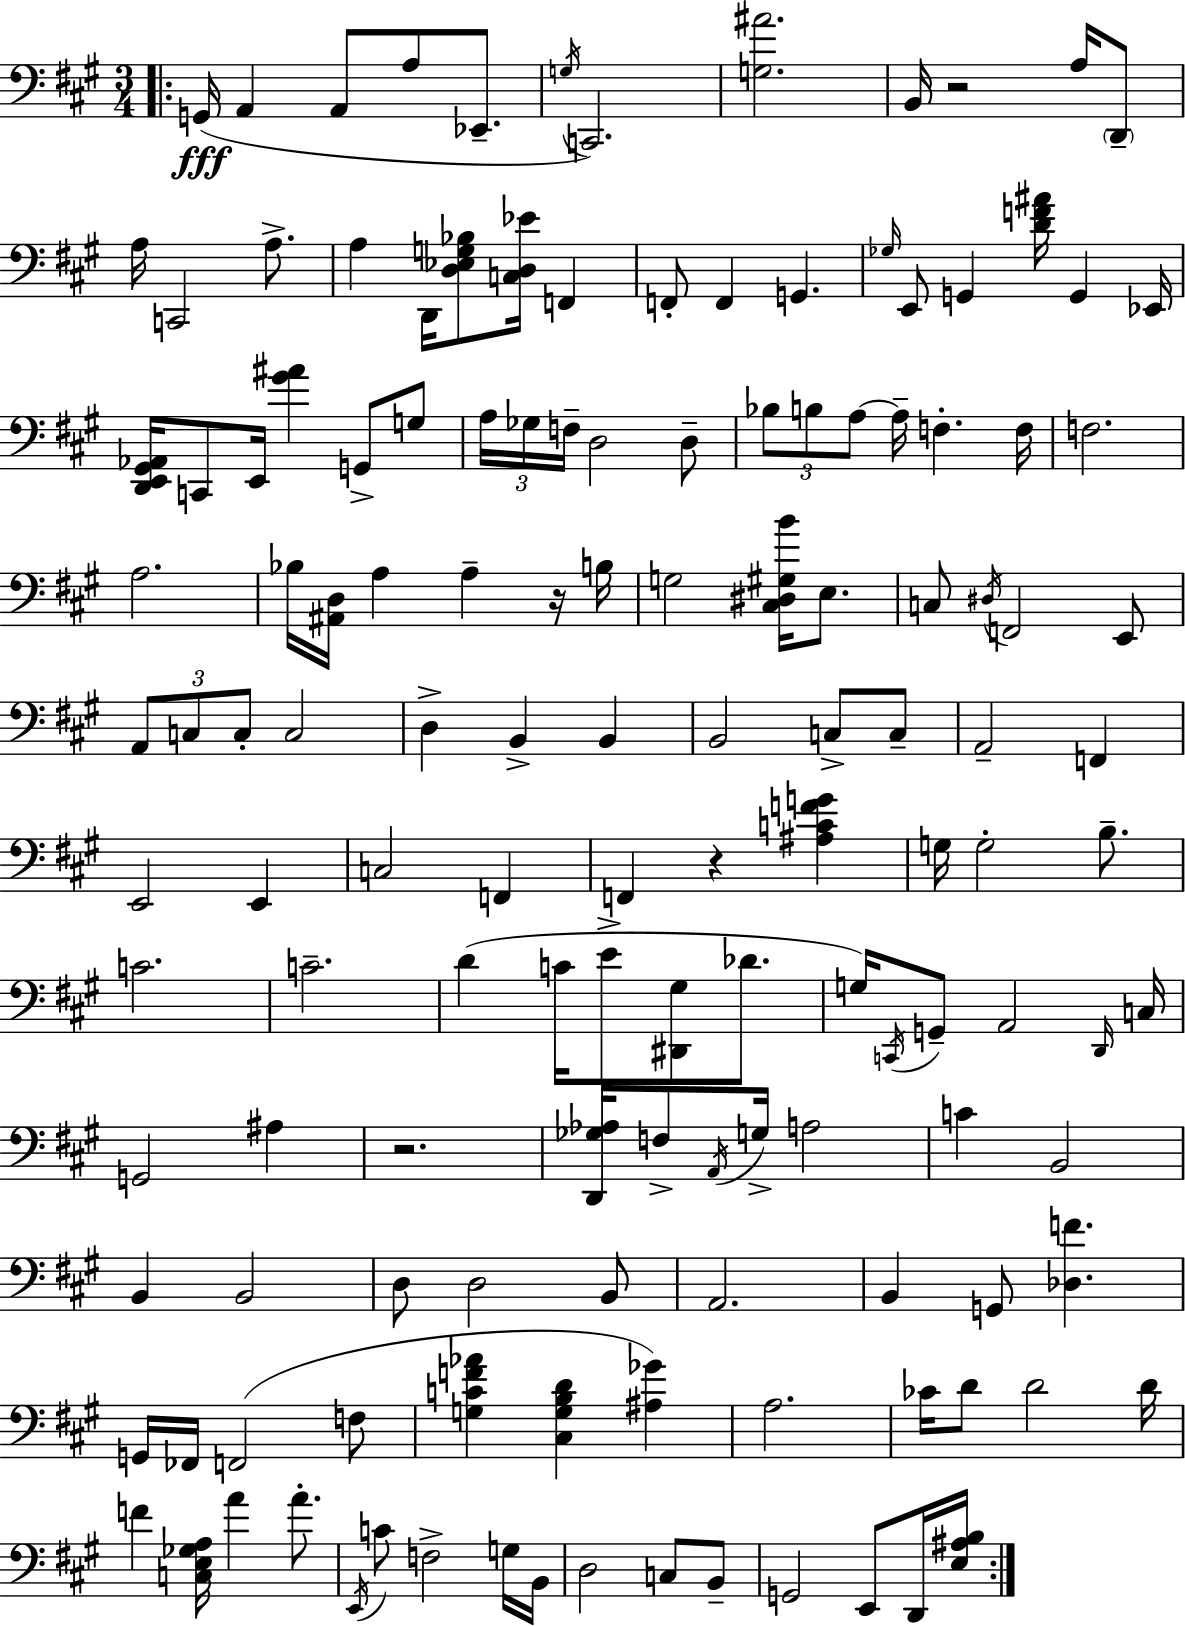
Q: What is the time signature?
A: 3/4